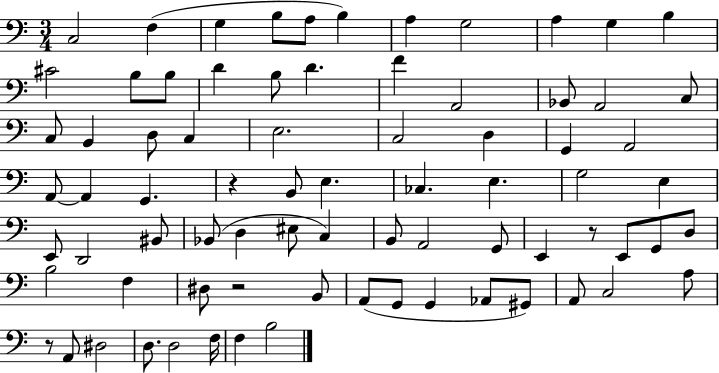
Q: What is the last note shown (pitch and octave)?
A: B3